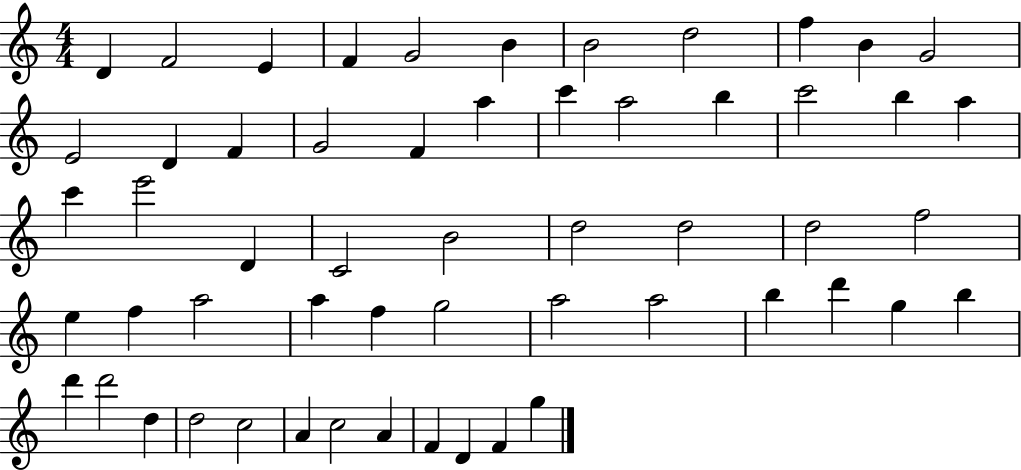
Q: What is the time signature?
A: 4/4